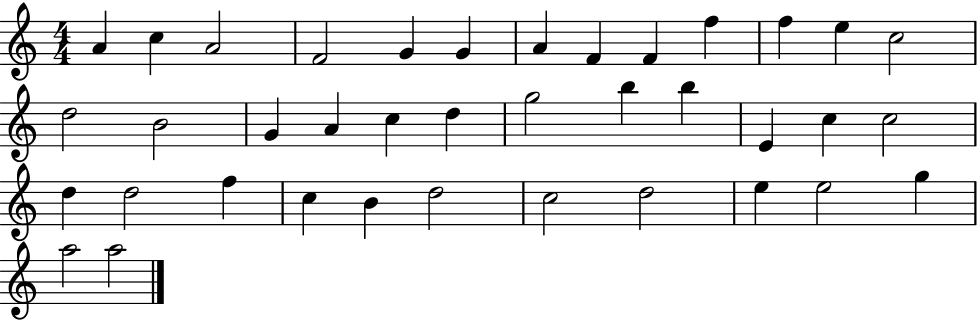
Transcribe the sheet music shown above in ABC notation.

X:1
T:
M:4/4
L:1/8
K:C
A2 c2 A4 | F4 G2 G2 | A2 F2 F2 f2 | f2 e2 c4 |
d4 B4 | G2 A2 c2 d2 | g4 b2 b2 | E2 c2 c4 |
d2 d4 f2 | c2 B2 d4 | c4 d4 | e2 e4 g2 |
a4 a4 |]